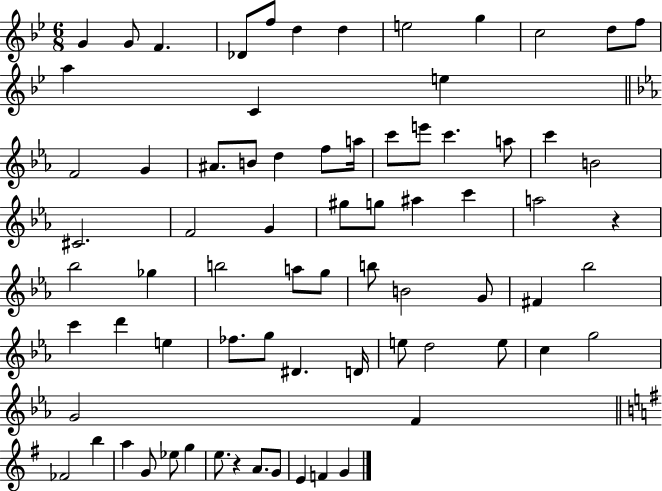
{
  \clef treble
  \numericTimeSignature
  \time 6/8
  \key bes \major
  g'4 g'8 f'4. | des'8 f''8 d''4 d''4 | e''2 g''4 | c''2 d''8 f''8 | \break a''4 c'4 e''4 | \bar "||" \break \key c \minor f'2 g'4 | ais'8. b'8 d''4 f''8 a''16 | c'''8 e'''8 c'''4. a''8 | c'''4 b'2 | \break cis'2. | f'2 g'4 | gis''8 g''8 ais''4 c'''4 | a''2 r4 | \break bes''2 ges''4 | b''2 a''8 g''8 | b''8 b'2 g'8 | fis'4 bes''2 | \break c'''4 d'''4 e''4 | fes''8. g''8 dis'4. d'16 | e''8 d''2 e''8 | c''4 g''2 | \break g'2 f'4 | \bar "||" \break \key e \minor fes'2 b''4 | a''4 g'8 ees''8 g''4 | e''8. r4 a'8. g'8 | e'4 f'4 g'4 | \break \bar "|."
}